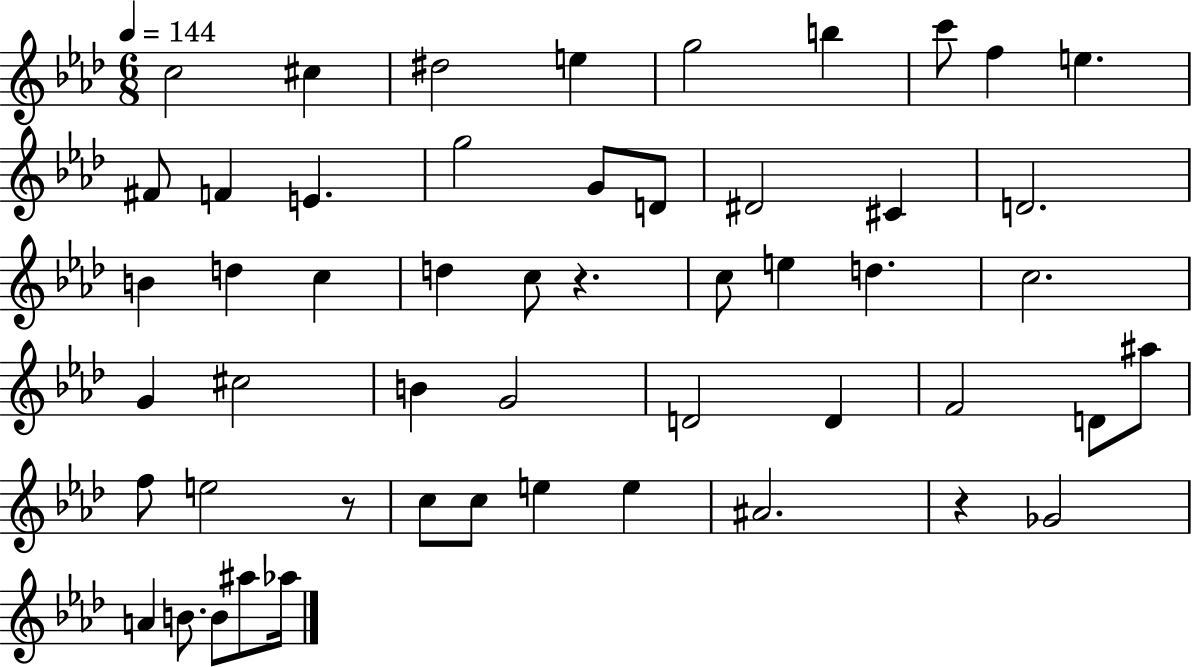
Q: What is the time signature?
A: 6/8